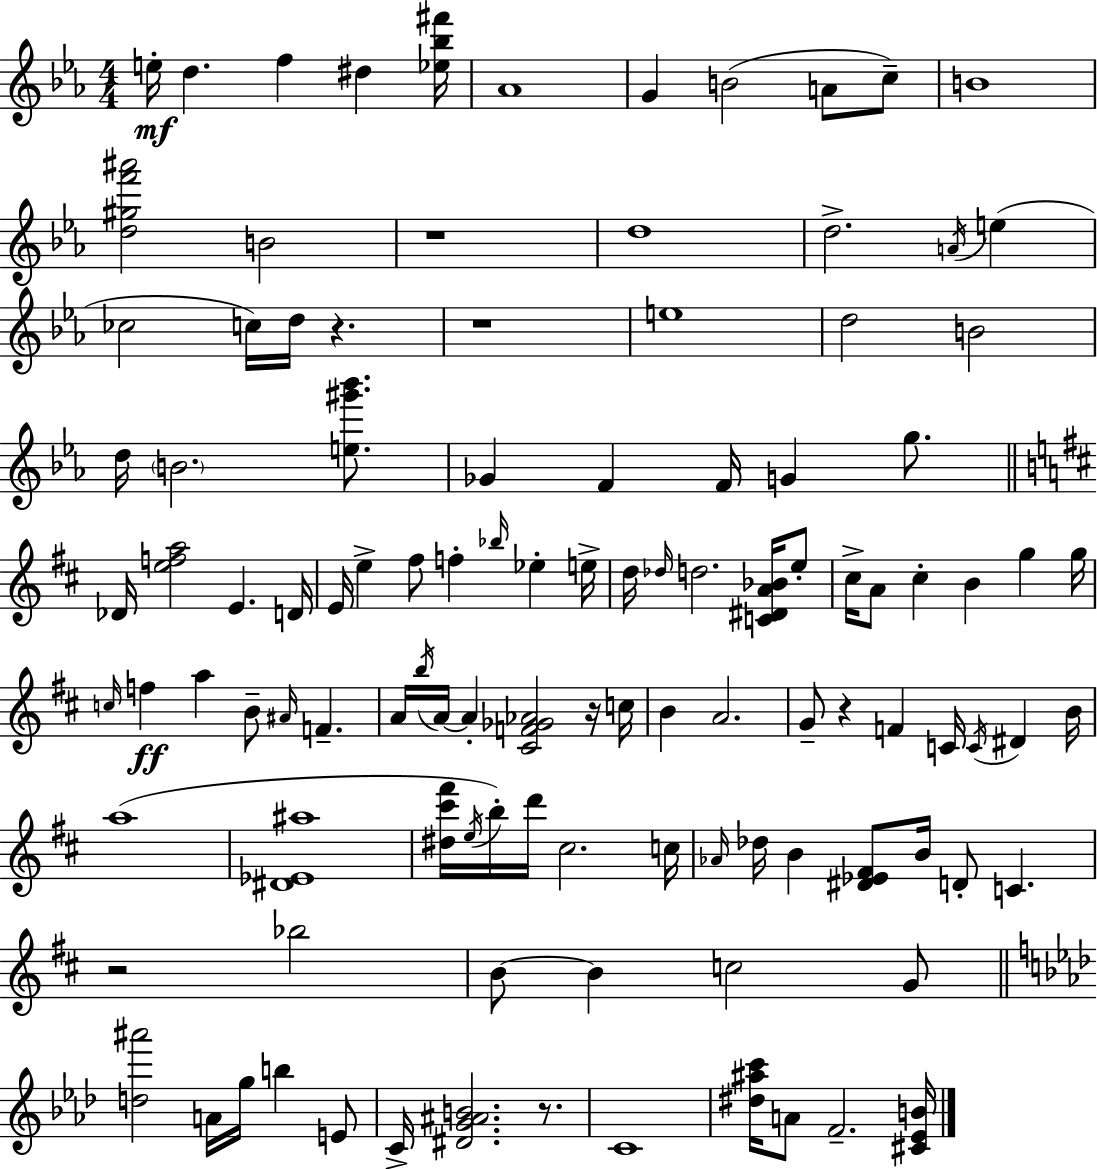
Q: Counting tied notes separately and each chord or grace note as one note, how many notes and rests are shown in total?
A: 112